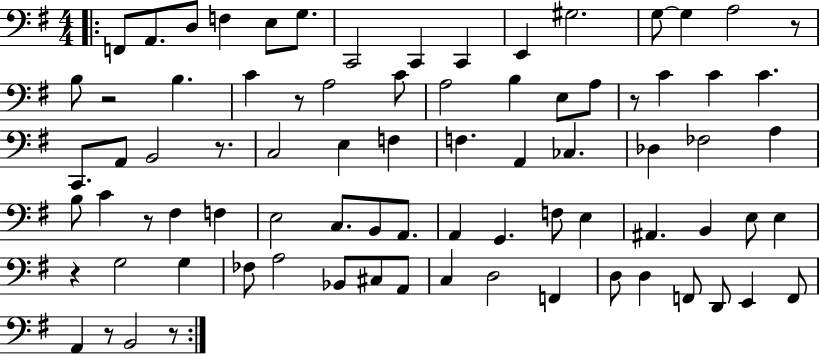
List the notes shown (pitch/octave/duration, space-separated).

F2/e A2/e. D3/e F3/q E3/e G3/e. C2/h C2/q C2/q E2/q G#3/h. G3/e G3/q A3/h R/e B3/e R/h B3/q. C4/q R/e A3/h C4/e A3/h B3/q E3/e A3/e R/e C4/q C4/q C4/q. C2/e. A2/e B2/h R/e. C3/h E3/q F3/q F3/q. A2/q Cb3/q. Db3/q Fb3/h A3/q B3/e C4/q R/e F#3/q F3/q E3/h C3/e. B2/e A2/e. A2/q G2/q. F3/e E3/q A#2/q. B2/q E3/e E3/q R/q G3/h G3/q Fb3/e A3/h Bb2/e C#3/e A2/e C3/q D3/h F2/q D3/e D3/q F2/e D2/e E2/q F2/e A2/q R/e B2/h R/e